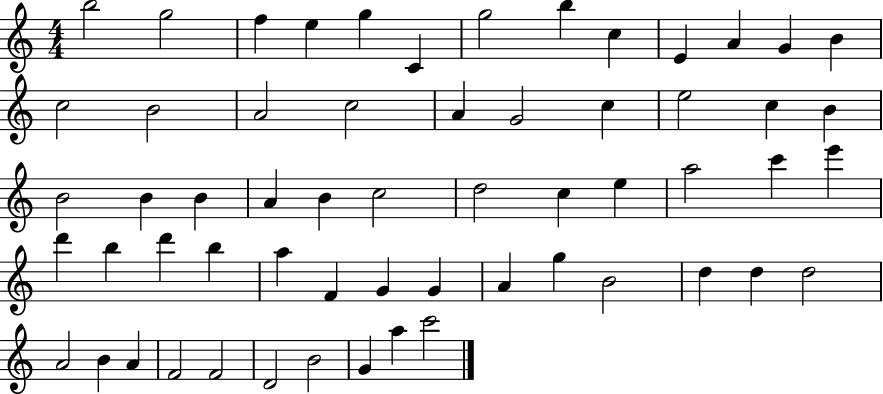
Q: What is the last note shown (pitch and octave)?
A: C6